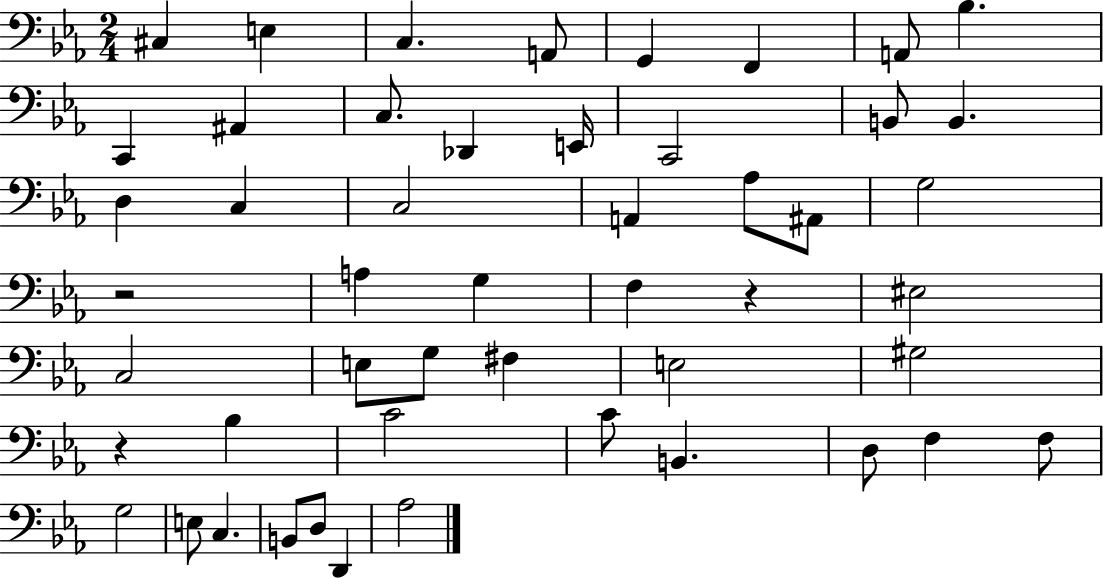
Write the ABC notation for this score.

X:1
T:
M:2/4
L:1/8
K:Eb clef=bass
^C,2 =E,2 | C,3 =A,, | G,,2 F,,2 | =A,, B,3 |
C,,2 ^A,,2 | C,3/2 _D,,2 =E,,/2 | C,,4 | =B,, =B,,3 |
D,2 C,2 | C,4 | =A,,2 _A, ^A,, | G,4 |
z4 | =A,2 G,2 | F,2 z2 | ^E,4 |
C,4 | =E, G, ^F,2 | =E,4 | ^G,4 |
z2 B,2 | C4 | C =B,,3 | D, F,2 F, |
G,4 | =E, C,3 | =B,, D, D,,2 | A,4 |]